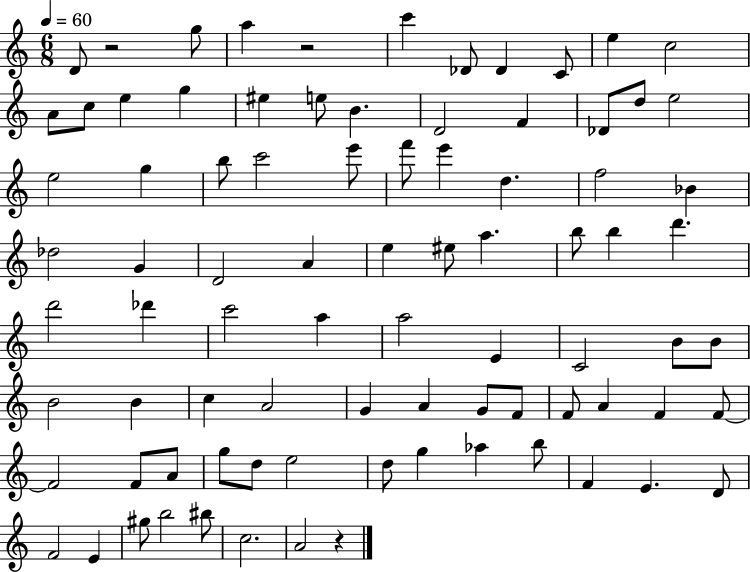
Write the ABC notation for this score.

X:1
T:
M:6/8
L:1/8
Q:1/4=60
K:C
D z4 g | a2 z4 | c'2 _D _D2 C | e2 c4 |
A c e2 g2 | ^e2 =e B3 | D4 F2 | _D =d e4 |
e4 g2 | b c'4 e' | f' e'2 d3 | f4 _B2 |
_d4 G2 | D4 A2 | e2 ^e a3 | b b2 d'3 |
d'4 _d'2 | c'4 a2 | a4 E2 | C4 B B |
B4 B2 | c2 A4 | G2 A2 G F | F A2 F2 F- |
F4 F A | g d e4 | d g2 _a2 b | F2 E3 D |
F4 E2 | ^g b4 ^b | c6 | A4 z2 |]